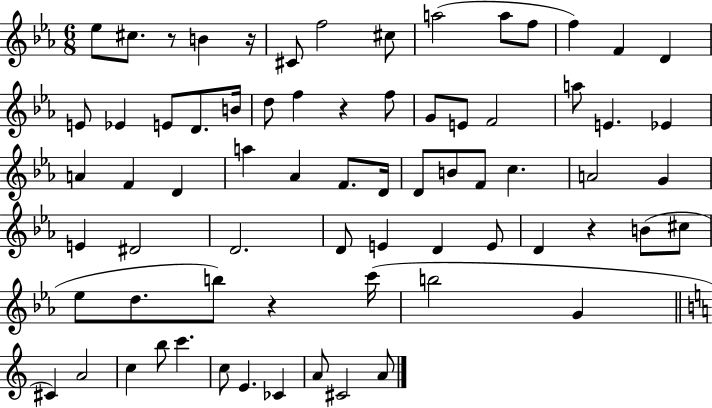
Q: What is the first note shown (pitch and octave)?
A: Eb5